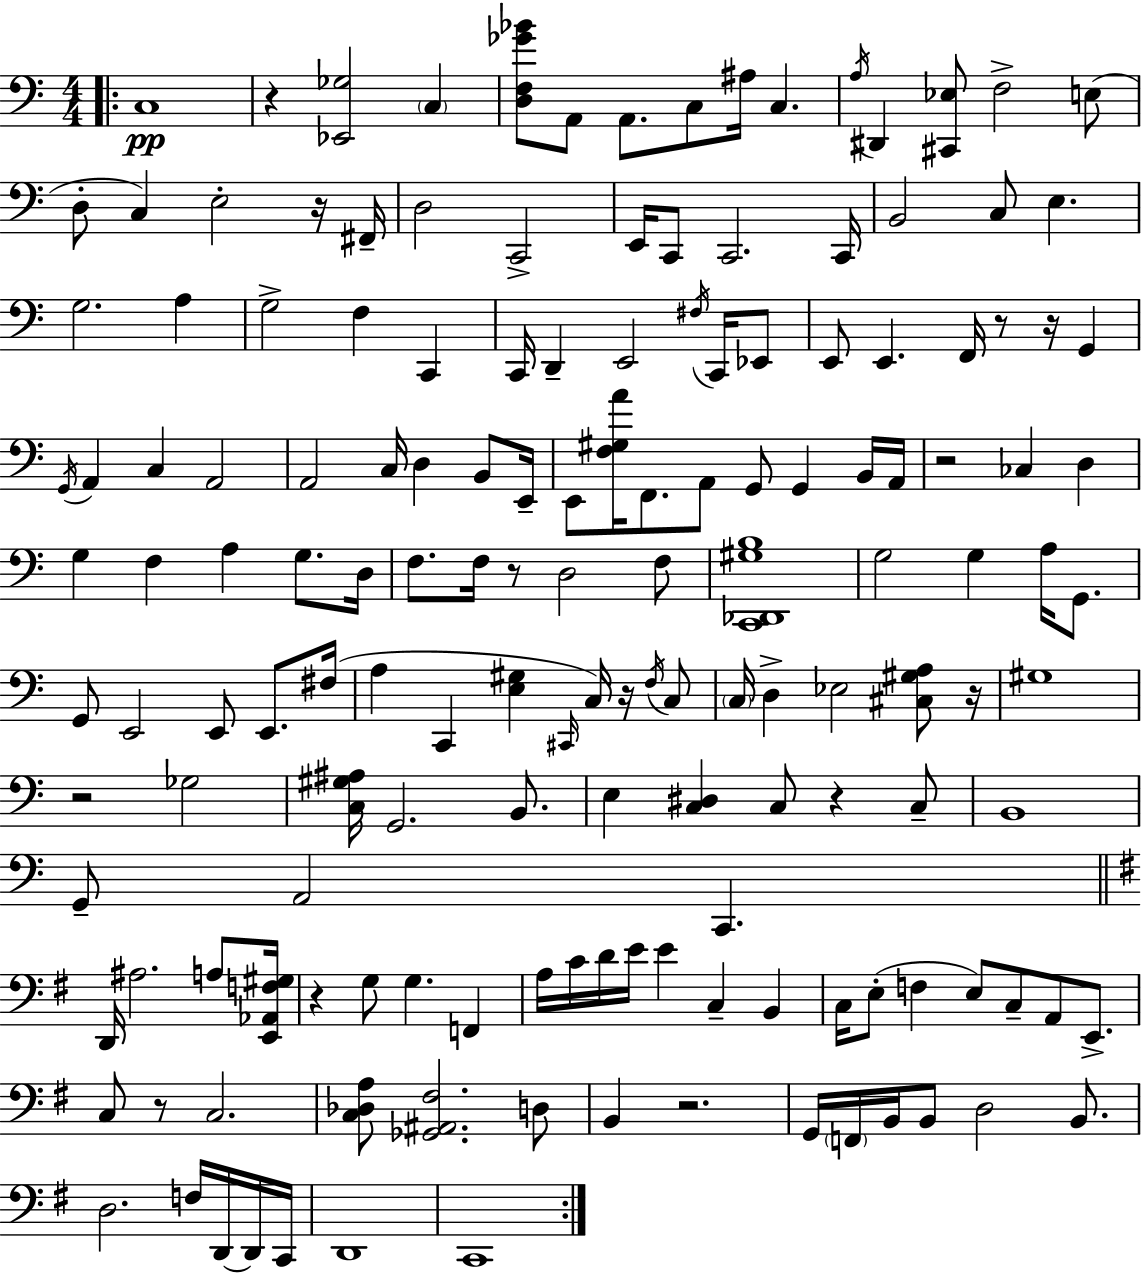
X:1
T:
M:4/4
L:1/8
K:Am clef=bass
|: !pp!C,8 | z2 [_E,,_G,]4 C,2 | [D,F,_G_B] A,, A,,3/2 C, ^A,/2 C,3 | {/A,/2} ^D,,2 [^C,,_E,] !accent!F,4 (=E, |
.D, C,2) .E,4 z/2 !tenuto!^F,,/2 | D,4 !accent!C,,4 | E,,/2 C,, C,,6 C,,/2 | B,,4 C, E,3 |
G,6 A,2 | !accent!G,4 F,2 C,,2 | C,,/2 !tenuto!D,,2 E,,4 {/^F,/2} C,,/2 _E,, | E,, E,,3 F,,/2 z z/2 G,,2 |
{/G,,/2} A,,2 C,2 A,,4 | A,,4 C,/2 D,2 B,, !tenuto!E,,/2 | E,, [F,^G,A]/2 F,,3/2 A,, =G,, =G,,2 B,,/2 A,,/2 | z4 _C,2 D,2 |
G,2 F,2 A,2 G,3/2 D,/2 | F,3/2 F,/2 z D,4 F, | [C,,_D,,^G,B,]8 | G,4 G,2 A,/2 G,,3/2 |
G,, E,,4 E,, E,,3/2 (^F,/2 | A,2 C,,2 [E,^G,]2 {^C,,/2} =C,/2) z/2 {/F,/2} =C, | C,/2 !accent!D,2 _E,4 [^C,^G,A,] z/2 | ^G,8 |
z4 _G,4 | [C,^G,^A,]/2 =G,,6 B,,3/2 | E,2 [C,^D,]2 C, z2 !tenuto!C, | B,,8 |
!tenuto!G,, A,,4 C,,3 ||
K:Em clef=bass
D,,/2 ^A,6 =A, [E,,_A,,=F,^G,]/2 | z2 G, G,3 =F,,2 | A,/2 C/2 D/2 E/2 E2 !tenuto!C,2 B,,2 | C,/2 (.E, =F,2 E,) !tenuto!C, A,, !accent!E,,3/2 |
C, z C,6 | [C,_D,A,] [_G,,^A,,F,]6 =D, | B,,2 z6 | G,,/2 =F,,/2 B,,/2 B,, D,4 B,,3/2 |
D,6 =F,/2 D,,/2- D,,/2 C,,/2 | D,,8 | C,,8 :|